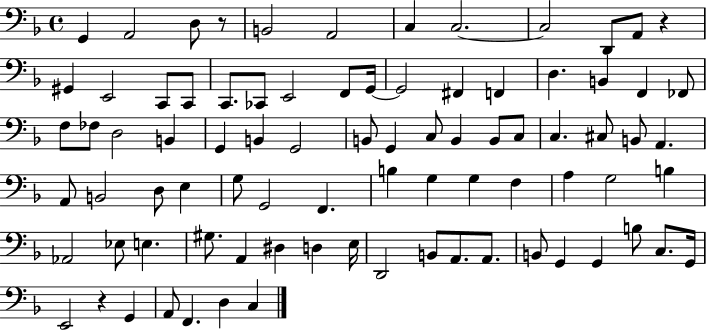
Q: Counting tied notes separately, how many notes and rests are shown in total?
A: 84